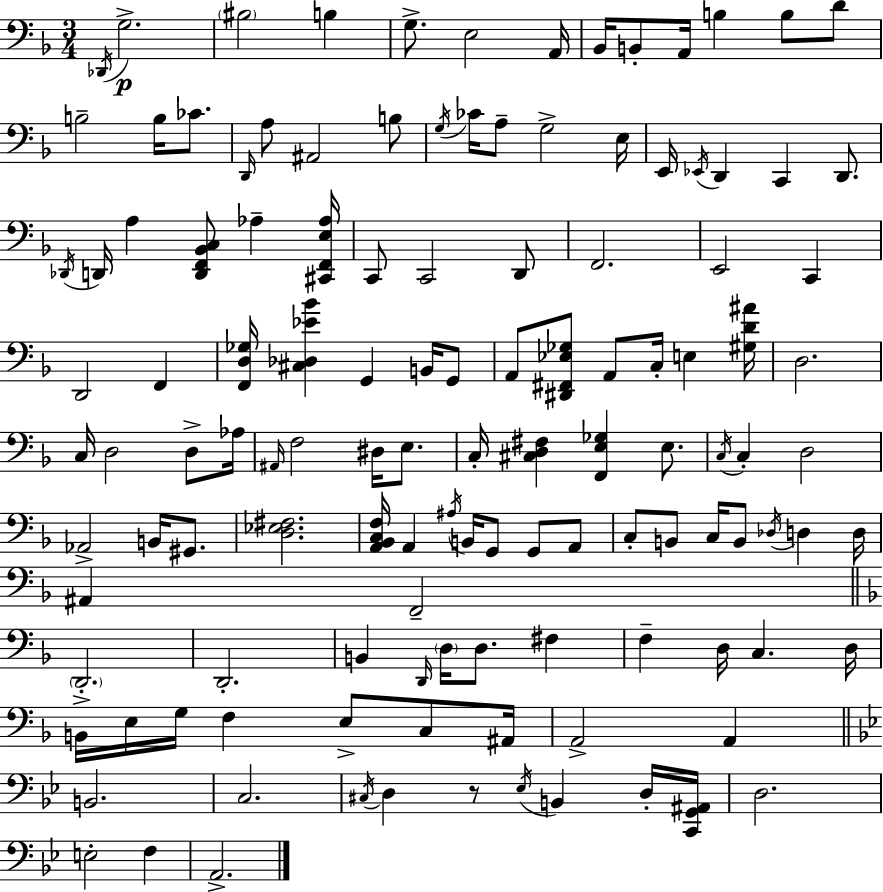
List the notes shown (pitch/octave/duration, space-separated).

{Db2/s} G3/h. B#3/h B3/q G3/e. E3/h A2/s Bb2/s B2/e A2/s B3/q B3/e D4/e B3/h B3/s Cb4/e. {D2/s} A3/e A#2/h B3/e {G3/s} Cb4/s A3/e G3/h E3/s E2/s {Eb2/s} D2/q C2/q D2/e. {Db2/s} D2/s A3/q [D2,F2,Bb2,C3]/e Ab3/q [C#2,F2,E3,Ab3]/s C2/e C2/h D2/e F2/h. E2/h C2/q D2/h F2/q [F2,D3,Gb3]/s [C#3,Db3,Eb4,Bb4]/q G2/q B2/s G2/e A2/e [D#2,F#2,Eb3,Gb3]/e A2/e C3/s E3/q [G#3,D4,A#4]/s D3/h. C3/s D3/h D3/e Ab3/s {A#2/s} F3/h D#3/s E3/e. C3/s [C#3,D3,F#3]/q [F2,E3,Gb3]/q E3/e. {C3/s} C3/q D3/h Ab2/h B2/s G#2/e. [D3,Eb3,F#3]/h. [A2,Bb2,C3,F3]/s A2/q {A#3/s} B2/s G2/e G2/e A2/e C3/e B2/e C3/s B2/e {Db3/s} D3/q D3/s A#2/q F2/h D2/h. D2/h. B2/q {D2/s} D3/s D3/e. F#3/q F3/q D3/s C3/q. D3/s B2/s E3/s G3/s F3/q E3/e C3/e A#2/s A2/h A2/q B2/h. C3/h. {C#3/s} D3/q R/e {Eb3/s} B2/q D3/s [C2,G2,A#2]/s D3/h. E3/h F3/q A2/h.